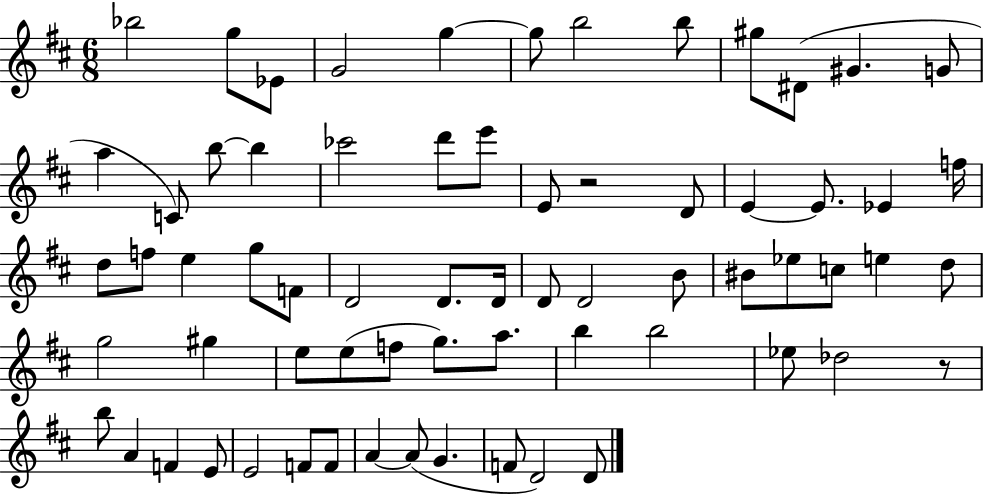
X:1
T:
M:6/8
L:1/8
K:D
_b4 g _E | G4 g2- | g b4 b | ^g (^D ^G3 =G |
a2 =C) b- b2 | _c'4 d' e' | E z4 D | E2- E3/2 _E2 =f/2 |
d =f e2 g =F | D4 D3/2 D/2 | D D4 B | ^B _e =c =e2 d |
g4 ^g2 | e (e =f g3/2) a3/2 | b2 b4 | _e _d4 z |
b A2 =F2 E | E4 =F =F | A2- (A G3 | =F D4) D |]